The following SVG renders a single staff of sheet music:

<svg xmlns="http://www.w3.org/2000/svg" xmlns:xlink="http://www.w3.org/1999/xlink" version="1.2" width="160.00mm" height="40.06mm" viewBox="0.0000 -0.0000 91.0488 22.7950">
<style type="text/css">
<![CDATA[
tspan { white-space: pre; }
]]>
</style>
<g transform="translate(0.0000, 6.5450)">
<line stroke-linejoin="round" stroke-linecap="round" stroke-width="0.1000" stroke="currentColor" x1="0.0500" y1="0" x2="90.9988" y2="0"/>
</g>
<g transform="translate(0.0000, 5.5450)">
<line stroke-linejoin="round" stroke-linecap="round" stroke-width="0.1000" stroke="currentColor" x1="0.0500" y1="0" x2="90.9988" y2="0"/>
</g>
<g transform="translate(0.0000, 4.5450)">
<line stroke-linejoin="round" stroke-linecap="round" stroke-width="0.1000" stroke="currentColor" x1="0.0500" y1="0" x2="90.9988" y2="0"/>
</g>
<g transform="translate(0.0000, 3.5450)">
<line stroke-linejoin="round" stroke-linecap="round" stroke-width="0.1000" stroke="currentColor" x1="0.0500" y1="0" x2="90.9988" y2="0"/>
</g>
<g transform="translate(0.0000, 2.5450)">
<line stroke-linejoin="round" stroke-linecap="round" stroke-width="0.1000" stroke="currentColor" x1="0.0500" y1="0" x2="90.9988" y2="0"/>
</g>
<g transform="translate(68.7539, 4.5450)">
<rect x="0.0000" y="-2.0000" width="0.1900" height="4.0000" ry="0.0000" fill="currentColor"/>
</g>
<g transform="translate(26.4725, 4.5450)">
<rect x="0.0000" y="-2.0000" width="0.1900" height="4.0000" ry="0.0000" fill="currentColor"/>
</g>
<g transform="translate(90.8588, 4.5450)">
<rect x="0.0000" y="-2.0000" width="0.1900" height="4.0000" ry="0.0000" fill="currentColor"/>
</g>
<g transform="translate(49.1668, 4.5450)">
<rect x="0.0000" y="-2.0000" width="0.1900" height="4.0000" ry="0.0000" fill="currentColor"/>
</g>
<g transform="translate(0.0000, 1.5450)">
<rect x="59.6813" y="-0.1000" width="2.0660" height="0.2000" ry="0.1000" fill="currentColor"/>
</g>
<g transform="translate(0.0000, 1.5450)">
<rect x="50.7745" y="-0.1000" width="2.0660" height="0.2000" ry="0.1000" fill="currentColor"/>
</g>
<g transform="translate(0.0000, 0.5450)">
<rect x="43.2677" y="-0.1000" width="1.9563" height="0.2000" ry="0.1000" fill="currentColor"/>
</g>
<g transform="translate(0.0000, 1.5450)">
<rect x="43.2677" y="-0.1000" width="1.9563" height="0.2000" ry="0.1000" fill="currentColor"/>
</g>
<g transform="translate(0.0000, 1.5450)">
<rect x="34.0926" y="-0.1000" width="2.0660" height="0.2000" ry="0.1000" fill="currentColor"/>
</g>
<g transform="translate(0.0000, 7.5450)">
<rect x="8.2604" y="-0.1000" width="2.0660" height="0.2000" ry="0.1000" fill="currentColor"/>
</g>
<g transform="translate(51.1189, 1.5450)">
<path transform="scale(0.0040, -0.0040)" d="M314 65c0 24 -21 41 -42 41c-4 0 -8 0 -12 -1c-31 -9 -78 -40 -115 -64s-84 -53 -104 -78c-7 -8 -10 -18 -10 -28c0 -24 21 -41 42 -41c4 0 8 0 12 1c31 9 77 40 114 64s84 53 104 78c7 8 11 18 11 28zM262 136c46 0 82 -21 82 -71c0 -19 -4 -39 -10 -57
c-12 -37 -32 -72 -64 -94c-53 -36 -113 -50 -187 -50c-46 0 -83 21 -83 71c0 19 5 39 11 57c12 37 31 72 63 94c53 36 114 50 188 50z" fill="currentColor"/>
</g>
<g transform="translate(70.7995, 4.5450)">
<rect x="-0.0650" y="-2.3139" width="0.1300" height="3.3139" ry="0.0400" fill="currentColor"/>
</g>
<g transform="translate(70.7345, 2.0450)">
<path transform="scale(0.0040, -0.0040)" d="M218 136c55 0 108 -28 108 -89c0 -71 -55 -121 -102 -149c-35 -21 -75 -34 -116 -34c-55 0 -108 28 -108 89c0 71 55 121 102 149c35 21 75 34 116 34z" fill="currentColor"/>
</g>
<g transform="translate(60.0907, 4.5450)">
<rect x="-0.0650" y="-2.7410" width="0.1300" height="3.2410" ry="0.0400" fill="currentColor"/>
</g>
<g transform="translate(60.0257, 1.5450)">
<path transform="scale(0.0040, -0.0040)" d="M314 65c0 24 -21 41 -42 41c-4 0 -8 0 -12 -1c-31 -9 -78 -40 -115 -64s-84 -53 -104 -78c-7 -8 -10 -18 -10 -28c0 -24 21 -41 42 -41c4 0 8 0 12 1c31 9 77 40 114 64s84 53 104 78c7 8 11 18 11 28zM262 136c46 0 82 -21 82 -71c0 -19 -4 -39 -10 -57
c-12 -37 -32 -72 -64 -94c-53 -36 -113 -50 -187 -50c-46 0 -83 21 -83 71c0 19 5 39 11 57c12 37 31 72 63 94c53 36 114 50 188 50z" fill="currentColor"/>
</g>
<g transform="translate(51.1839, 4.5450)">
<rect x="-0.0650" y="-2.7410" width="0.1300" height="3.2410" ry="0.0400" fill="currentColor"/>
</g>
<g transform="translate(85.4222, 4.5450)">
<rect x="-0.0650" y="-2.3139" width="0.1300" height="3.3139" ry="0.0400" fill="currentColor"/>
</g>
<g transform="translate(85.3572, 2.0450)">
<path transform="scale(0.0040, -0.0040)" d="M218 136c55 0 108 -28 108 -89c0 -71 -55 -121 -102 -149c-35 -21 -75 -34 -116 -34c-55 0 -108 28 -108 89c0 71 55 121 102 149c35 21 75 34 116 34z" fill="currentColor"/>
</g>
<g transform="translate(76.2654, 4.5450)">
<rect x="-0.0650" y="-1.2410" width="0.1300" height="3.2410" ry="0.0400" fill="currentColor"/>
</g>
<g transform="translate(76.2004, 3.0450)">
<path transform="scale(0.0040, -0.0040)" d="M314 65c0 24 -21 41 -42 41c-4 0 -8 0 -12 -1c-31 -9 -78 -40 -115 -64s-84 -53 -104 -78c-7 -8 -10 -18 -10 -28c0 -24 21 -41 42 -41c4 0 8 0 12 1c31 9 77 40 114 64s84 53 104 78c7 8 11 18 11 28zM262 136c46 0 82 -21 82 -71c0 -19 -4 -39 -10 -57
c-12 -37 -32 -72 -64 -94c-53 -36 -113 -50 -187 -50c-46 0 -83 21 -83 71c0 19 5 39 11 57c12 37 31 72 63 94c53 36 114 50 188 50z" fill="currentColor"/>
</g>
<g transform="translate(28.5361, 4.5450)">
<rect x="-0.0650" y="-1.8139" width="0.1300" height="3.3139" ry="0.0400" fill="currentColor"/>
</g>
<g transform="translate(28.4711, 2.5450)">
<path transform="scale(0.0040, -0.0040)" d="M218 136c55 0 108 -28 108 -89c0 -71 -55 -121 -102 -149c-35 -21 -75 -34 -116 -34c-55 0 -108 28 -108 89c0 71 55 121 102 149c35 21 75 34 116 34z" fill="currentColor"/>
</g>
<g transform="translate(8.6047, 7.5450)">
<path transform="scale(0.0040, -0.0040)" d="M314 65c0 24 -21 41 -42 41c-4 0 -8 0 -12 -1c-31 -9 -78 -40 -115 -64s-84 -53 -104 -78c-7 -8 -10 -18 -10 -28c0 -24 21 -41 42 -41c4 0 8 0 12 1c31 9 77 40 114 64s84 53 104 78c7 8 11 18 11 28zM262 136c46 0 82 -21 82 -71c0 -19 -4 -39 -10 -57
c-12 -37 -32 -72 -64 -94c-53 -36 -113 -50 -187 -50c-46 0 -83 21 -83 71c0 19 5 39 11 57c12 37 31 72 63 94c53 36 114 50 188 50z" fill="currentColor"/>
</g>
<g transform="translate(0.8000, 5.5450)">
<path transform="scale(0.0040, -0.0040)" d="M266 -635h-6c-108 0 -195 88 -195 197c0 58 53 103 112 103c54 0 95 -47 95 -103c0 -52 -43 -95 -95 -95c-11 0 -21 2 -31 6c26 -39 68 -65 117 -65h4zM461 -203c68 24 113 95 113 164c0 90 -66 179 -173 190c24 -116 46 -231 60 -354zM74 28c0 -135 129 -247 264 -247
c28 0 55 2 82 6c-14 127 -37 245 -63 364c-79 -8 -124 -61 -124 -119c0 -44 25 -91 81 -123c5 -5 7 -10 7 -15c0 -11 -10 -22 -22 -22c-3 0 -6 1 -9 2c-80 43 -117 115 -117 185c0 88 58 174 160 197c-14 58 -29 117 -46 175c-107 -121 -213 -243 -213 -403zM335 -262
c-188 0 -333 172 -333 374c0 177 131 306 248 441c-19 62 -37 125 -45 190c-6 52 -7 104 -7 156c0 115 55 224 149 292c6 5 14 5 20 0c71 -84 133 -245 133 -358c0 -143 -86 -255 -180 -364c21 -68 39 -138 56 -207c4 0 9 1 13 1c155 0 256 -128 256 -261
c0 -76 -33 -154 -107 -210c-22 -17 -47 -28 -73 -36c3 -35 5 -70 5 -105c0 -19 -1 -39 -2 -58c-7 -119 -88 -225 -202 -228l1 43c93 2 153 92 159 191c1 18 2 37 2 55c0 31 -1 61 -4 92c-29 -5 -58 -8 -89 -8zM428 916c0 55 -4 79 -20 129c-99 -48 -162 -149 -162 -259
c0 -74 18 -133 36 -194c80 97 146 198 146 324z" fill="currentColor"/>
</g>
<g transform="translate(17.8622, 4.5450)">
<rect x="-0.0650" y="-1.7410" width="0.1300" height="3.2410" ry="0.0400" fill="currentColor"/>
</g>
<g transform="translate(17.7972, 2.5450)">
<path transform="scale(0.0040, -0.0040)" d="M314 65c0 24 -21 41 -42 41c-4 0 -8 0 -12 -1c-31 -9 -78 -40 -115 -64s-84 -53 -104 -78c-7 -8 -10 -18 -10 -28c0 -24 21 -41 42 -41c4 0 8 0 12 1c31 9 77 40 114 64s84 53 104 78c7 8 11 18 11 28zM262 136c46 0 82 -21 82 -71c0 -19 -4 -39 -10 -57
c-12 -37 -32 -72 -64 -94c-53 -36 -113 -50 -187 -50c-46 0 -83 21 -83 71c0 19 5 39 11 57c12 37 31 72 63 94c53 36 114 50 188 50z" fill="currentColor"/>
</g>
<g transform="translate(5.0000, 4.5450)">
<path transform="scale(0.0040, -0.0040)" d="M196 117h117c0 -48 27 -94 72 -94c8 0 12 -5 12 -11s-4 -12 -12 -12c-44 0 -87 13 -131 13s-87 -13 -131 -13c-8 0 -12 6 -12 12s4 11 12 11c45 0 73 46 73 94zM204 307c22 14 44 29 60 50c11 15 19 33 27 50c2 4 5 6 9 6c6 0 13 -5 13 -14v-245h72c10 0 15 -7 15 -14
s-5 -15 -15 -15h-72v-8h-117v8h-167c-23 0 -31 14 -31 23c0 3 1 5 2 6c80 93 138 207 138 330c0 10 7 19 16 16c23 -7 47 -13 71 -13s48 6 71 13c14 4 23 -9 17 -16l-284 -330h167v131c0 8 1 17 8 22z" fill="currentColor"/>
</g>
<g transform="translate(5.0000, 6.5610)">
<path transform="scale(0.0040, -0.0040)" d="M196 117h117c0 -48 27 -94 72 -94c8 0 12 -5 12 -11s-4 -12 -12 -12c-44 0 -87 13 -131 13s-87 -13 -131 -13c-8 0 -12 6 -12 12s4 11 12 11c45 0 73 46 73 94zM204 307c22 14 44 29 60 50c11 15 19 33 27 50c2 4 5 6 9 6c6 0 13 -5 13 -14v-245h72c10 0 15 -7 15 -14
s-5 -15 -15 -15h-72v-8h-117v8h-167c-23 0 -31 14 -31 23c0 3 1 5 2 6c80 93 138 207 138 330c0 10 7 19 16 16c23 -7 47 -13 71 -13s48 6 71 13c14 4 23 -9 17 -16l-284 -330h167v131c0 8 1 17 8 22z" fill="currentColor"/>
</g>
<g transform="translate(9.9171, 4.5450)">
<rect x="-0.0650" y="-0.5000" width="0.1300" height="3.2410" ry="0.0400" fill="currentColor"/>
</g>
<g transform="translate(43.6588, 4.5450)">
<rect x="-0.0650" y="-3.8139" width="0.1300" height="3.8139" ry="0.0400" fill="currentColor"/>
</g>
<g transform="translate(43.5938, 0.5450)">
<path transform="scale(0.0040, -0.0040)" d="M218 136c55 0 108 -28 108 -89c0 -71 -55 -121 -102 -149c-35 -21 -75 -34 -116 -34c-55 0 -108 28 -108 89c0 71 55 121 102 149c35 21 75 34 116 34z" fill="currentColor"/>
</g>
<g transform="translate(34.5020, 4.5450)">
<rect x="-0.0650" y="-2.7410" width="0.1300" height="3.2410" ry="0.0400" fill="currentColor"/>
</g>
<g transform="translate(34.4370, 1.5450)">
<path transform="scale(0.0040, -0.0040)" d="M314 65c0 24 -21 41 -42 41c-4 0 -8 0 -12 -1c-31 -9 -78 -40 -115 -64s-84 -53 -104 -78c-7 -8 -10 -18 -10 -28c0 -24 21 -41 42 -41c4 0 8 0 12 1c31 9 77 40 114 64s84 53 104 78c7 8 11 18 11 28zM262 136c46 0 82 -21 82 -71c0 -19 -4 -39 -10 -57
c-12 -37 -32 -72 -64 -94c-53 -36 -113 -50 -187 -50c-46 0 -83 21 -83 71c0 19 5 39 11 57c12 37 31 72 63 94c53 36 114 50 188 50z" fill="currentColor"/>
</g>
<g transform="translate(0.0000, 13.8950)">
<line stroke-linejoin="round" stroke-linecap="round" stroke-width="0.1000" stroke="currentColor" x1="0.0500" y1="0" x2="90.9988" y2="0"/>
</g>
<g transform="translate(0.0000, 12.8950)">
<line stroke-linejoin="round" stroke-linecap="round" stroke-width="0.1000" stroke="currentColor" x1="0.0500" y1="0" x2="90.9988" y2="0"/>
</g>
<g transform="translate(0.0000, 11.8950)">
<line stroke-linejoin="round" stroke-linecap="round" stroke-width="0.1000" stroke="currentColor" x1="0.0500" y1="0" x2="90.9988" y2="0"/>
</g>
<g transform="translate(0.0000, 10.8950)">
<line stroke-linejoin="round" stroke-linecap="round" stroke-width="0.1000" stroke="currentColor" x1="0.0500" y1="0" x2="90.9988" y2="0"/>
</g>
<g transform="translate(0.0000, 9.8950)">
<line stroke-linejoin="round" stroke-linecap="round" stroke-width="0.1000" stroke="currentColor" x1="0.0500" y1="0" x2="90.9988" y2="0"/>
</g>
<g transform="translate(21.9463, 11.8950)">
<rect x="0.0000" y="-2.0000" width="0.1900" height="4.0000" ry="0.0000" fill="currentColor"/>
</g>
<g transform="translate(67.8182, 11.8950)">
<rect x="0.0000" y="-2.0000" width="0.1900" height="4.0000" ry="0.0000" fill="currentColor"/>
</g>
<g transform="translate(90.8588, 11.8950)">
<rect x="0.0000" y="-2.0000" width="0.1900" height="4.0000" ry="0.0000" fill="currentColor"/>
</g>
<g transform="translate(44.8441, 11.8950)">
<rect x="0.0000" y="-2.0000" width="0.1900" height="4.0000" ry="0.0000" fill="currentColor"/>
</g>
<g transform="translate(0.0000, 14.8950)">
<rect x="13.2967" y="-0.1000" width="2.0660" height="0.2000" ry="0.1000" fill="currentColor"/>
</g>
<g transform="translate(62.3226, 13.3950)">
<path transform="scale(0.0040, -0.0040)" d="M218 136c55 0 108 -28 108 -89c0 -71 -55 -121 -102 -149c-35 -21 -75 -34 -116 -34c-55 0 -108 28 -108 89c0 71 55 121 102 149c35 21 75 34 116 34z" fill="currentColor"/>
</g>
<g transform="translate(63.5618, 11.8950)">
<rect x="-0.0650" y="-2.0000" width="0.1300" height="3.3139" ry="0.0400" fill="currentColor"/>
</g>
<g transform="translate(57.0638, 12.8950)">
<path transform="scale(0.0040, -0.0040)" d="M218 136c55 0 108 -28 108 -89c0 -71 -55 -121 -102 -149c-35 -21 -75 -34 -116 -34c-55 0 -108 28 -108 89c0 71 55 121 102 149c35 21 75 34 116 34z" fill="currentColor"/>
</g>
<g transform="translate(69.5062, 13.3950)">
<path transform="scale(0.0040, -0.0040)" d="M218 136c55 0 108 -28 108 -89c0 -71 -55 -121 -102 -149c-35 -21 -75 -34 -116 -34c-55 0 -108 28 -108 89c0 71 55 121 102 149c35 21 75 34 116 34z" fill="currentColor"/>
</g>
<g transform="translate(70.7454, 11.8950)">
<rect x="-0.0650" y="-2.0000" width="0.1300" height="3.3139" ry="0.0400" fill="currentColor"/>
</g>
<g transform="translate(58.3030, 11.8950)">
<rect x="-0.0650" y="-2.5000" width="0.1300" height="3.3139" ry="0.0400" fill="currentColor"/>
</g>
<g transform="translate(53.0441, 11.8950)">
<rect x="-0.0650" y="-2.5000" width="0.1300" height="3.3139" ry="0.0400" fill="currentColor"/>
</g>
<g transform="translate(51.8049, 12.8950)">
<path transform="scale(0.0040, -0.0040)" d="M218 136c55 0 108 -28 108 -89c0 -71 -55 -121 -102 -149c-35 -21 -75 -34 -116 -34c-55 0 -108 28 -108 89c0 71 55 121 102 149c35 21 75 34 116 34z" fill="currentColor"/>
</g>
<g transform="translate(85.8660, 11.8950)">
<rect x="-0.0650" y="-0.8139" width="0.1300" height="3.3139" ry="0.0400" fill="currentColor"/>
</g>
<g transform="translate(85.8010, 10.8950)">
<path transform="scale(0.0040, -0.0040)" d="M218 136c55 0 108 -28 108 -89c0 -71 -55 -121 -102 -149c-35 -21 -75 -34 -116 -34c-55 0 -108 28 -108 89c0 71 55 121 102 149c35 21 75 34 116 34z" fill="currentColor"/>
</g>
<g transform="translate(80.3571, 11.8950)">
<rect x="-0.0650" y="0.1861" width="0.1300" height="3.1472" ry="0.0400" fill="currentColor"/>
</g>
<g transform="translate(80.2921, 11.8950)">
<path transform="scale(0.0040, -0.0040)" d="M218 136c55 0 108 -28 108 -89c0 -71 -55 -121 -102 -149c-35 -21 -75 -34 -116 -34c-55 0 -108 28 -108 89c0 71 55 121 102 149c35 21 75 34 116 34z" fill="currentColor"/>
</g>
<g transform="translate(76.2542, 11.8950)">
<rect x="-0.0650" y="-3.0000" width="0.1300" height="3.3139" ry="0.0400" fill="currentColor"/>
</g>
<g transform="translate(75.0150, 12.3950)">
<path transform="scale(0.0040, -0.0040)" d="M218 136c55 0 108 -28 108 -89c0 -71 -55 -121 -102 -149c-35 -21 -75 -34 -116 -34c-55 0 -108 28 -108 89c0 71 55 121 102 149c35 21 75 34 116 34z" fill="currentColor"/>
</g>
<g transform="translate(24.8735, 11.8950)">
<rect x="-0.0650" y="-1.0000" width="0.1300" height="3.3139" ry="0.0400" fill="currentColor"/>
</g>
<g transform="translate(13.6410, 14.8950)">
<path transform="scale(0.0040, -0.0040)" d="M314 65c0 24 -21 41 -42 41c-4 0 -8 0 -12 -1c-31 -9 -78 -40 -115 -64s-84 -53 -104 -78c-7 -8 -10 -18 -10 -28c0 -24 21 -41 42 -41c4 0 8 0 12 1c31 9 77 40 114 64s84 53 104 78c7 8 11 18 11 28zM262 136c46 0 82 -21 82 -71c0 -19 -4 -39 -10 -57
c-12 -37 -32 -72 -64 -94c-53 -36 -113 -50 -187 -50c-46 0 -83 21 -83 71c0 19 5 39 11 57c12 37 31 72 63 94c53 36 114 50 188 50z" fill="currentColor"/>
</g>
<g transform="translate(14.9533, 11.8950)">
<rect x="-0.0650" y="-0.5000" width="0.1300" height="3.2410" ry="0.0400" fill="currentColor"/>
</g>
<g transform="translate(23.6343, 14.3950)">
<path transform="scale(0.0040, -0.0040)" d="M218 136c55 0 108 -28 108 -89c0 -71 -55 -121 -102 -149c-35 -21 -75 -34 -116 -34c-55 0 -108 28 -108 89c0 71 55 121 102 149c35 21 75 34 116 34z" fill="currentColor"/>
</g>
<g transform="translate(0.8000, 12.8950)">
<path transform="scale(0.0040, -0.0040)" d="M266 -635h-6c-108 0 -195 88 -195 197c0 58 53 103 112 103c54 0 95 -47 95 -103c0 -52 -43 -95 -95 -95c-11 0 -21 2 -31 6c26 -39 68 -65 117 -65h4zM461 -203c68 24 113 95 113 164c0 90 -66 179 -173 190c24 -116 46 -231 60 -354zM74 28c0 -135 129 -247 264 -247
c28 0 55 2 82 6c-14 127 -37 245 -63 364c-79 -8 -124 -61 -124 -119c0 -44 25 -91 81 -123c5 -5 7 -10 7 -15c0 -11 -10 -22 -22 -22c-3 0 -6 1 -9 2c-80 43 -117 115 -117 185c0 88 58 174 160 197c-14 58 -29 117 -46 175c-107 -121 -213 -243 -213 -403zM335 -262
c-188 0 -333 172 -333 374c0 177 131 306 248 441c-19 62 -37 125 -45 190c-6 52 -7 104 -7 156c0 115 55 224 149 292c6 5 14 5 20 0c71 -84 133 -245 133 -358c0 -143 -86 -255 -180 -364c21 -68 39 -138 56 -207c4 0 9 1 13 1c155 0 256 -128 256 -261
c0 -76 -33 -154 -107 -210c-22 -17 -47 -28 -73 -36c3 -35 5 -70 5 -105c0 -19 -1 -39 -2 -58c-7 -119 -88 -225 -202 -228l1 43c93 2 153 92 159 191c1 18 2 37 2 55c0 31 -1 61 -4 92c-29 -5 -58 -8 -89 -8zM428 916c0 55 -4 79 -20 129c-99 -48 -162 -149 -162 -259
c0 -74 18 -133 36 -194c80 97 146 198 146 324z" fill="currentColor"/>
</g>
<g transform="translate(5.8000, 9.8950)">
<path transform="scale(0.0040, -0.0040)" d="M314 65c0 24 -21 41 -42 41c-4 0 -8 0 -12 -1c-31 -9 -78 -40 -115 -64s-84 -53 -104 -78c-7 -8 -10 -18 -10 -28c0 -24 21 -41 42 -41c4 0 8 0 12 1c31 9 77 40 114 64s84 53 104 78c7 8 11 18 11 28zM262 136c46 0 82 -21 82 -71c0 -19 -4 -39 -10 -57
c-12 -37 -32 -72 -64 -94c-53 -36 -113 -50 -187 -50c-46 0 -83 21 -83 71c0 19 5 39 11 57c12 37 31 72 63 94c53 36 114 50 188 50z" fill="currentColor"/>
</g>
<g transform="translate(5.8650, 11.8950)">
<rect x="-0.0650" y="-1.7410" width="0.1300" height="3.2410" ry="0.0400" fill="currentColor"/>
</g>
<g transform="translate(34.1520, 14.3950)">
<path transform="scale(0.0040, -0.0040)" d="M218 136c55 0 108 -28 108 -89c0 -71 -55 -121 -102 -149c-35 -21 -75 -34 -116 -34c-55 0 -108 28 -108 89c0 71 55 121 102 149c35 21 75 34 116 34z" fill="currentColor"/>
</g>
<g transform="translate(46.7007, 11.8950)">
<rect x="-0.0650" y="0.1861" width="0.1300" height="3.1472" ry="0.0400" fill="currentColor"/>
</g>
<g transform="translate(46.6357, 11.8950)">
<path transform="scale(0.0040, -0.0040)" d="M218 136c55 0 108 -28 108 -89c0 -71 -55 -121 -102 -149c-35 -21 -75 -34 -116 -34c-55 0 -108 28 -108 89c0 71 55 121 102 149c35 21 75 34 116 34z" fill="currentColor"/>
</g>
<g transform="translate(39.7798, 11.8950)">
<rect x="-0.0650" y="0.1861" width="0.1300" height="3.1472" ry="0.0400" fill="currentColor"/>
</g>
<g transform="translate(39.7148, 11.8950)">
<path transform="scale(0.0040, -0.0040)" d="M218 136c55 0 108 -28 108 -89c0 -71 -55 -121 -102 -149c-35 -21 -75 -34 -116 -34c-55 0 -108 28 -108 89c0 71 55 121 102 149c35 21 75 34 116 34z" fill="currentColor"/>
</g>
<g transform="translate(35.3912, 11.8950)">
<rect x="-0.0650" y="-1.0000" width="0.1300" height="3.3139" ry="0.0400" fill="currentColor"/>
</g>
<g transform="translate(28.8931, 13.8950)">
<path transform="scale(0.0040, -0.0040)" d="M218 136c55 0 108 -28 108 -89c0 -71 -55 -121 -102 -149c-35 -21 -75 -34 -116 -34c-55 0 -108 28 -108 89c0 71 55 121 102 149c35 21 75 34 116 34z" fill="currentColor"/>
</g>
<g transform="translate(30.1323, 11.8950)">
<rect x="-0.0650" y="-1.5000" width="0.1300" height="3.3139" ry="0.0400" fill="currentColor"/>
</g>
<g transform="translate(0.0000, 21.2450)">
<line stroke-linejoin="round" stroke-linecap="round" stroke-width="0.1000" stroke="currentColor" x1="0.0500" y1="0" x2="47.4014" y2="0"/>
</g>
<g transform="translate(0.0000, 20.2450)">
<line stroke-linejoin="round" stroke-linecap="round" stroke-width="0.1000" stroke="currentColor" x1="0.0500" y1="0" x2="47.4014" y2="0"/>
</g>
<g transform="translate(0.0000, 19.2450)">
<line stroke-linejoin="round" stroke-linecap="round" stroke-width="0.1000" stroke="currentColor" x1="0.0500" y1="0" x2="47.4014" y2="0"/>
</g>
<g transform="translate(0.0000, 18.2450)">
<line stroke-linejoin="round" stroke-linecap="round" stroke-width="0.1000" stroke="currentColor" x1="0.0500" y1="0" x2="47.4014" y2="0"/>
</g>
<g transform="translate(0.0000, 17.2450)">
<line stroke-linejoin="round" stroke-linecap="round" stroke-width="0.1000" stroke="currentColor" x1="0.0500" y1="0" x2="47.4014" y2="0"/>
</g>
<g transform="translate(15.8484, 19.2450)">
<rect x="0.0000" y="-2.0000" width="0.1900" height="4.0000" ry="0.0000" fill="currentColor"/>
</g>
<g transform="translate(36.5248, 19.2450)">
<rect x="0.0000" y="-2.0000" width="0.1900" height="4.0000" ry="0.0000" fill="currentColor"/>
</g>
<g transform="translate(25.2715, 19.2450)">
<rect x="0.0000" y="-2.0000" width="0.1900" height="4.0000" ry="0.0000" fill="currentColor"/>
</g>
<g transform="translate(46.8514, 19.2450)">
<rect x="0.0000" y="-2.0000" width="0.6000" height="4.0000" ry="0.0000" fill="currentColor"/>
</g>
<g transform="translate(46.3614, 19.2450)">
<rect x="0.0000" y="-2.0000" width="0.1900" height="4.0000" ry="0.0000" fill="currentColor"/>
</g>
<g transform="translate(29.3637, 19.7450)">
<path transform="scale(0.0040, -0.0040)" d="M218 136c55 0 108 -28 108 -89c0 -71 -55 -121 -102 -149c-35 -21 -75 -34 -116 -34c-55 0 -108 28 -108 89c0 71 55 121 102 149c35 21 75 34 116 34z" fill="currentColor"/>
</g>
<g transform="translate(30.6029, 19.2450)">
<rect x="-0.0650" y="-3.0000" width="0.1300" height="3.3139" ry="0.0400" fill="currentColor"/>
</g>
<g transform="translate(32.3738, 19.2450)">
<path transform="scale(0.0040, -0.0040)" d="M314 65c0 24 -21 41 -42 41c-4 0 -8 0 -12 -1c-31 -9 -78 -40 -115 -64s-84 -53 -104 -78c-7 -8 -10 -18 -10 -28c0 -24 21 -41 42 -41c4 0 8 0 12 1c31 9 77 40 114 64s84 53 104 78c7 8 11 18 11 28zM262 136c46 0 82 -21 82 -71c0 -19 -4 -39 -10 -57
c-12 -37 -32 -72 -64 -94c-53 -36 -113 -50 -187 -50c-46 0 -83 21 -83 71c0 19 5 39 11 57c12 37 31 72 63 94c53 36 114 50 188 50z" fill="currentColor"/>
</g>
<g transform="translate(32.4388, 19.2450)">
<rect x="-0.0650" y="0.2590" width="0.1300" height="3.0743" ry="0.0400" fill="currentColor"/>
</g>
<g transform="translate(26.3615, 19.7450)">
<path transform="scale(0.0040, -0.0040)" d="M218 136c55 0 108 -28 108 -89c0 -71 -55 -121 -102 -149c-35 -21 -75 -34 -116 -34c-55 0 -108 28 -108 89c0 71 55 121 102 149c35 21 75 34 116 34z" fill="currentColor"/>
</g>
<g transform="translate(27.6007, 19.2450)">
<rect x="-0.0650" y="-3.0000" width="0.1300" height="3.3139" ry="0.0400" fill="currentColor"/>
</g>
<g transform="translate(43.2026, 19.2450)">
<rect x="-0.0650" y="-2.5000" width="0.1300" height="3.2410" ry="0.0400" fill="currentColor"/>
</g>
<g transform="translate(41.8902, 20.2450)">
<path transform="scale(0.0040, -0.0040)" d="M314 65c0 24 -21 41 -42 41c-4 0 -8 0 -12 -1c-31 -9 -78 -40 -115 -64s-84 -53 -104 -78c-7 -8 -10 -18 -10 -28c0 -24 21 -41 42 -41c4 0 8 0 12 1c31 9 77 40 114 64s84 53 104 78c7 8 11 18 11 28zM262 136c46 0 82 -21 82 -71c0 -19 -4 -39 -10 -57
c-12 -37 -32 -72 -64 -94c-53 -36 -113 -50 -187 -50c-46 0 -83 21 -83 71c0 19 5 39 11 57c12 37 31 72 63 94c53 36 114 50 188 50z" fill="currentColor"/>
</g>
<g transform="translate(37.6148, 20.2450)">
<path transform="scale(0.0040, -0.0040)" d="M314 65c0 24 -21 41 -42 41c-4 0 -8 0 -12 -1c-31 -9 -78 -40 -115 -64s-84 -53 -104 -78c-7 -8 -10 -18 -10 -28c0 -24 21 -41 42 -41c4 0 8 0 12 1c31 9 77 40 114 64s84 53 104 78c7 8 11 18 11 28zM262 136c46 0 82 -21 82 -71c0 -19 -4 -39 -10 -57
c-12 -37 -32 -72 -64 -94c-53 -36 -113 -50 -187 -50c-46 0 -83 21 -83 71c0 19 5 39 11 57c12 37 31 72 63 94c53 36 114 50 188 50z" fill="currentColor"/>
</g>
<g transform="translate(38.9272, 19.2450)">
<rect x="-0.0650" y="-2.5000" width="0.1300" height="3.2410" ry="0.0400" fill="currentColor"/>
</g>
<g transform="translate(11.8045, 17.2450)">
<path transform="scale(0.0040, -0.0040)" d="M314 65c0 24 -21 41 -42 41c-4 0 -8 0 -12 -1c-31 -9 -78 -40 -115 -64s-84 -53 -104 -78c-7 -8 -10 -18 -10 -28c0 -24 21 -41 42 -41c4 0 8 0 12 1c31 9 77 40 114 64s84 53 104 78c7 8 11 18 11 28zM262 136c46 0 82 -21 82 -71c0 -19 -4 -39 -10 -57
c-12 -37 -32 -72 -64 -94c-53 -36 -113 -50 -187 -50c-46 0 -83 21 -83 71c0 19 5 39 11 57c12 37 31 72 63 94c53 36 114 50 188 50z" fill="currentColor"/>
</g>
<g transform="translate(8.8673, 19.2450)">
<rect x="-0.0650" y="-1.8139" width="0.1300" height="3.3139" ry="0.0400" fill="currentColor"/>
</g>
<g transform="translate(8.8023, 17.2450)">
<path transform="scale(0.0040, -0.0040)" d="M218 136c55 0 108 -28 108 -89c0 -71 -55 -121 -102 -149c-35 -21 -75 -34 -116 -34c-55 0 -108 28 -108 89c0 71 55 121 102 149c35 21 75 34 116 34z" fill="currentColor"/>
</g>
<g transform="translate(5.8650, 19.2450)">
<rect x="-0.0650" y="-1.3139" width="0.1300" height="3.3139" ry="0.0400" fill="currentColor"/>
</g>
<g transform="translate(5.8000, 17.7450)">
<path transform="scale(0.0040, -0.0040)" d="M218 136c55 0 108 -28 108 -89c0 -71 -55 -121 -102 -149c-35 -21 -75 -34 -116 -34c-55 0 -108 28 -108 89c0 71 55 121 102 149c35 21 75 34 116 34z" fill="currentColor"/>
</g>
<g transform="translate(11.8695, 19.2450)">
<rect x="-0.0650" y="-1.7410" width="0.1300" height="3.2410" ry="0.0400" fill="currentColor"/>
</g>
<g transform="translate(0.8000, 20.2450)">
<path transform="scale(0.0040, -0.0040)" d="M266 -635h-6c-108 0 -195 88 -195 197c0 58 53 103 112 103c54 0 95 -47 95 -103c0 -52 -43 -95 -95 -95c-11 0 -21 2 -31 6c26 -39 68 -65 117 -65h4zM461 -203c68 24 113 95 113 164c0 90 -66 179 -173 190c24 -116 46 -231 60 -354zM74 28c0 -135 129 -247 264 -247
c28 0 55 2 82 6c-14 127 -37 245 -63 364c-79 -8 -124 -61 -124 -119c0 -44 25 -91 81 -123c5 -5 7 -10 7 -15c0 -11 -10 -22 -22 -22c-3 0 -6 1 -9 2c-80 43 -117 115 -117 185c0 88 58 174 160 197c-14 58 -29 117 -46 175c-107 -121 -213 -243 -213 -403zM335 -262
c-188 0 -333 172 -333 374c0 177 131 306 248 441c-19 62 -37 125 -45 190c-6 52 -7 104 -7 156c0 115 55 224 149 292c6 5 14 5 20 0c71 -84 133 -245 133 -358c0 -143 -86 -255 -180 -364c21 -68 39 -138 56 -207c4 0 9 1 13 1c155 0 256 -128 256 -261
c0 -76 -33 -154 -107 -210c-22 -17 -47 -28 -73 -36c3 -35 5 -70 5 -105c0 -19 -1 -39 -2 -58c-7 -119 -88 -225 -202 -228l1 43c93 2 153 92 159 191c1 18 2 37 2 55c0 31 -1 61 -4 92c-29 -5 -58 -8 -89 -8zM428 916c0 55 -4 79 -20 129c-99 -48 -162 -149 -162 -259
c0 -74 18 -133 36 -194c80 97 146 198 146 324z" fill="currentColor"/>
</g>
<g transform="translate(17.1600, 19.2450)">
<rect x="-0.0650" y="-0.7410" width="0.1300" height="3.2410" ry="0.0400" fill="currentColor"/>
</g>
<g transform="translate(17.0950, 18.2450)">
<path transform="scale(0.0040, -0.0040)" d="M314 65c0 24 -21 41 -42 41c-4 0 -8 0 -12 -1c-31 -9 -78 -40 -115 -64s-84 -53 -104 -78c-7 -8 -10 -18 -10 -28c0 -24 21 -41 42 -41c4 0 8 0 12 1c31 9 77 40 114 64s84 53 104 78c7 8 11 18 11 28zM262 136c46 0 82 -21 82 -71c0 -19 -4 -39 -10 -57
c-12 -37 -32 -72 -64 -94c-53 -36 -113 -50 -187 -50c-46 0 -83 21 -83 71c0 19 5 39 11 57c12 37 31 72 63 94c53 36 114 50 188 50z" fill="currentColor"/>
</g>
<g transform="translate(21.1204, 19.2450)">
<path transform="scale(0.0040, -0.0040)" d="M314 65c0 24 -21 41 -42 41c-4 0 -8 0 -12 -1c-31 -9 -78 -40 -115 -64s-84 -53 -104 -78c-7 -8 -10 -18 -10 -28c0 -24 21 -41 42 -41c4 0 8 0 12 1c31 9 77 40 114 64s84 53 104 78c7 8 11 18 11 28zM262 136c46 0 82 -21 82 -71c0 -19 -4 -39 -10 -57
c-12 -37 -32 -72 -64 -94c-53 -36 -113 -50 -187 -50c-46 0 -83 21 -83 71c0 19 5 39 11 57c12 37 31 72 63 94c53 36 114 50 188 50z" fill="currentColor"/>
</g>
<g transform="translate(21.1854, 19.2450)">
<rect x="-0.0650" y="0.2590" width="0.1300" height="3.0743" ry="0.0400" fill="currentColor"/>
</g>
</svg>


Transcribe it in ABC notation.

X:1
T:
M:4/4
L:1/8
K:C
C4 f4 | f2 a4 c'2 | a4 a4 | g2 e4 g2 |
f4 C4 | D2 E2 D2 B2 | B2 G2 G2 F2 | F2 A2 B2 d2 |
e2 f2 f4 | d4 B4 | A2 A2 B4 | G4 G4 |]